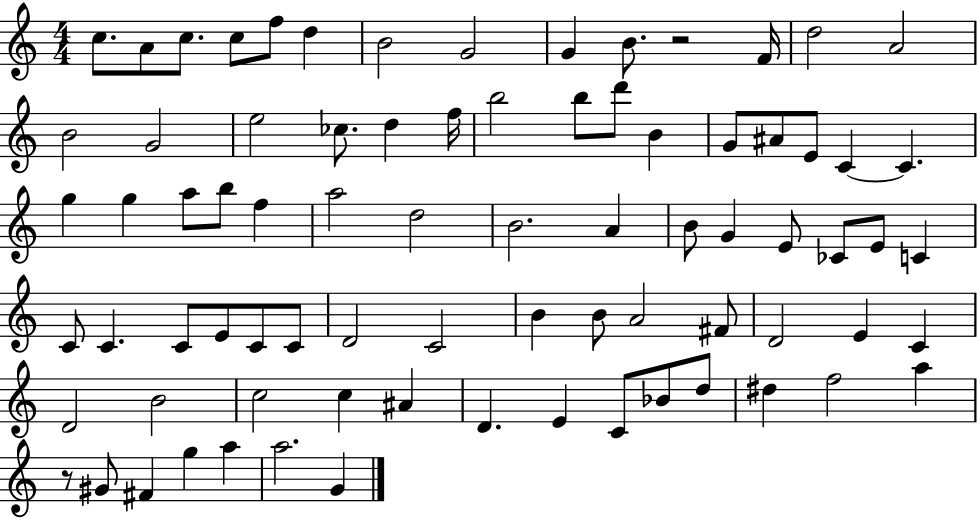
C5/e. A4/e C5/e. C5/e F5/e D5/q B4/h G4/h G4/q B4/e. R/h F4/s D5/h A4/h B4/h G4/h E5/h Cb5/e. D5/q F5/s B5/h B5/e D6/e B4/q G4/e A#4/e E4/e C4/q C4/q. G5/q G5/q A5/e B5/e F5/q A5/h D5/h B4/h. A4/q B4/e G4/q E4/e Cb4/e E4/e C4/q C4/e C4/q. C4/e E4/e C4/e C4/e D4/h C4/h B4/q B4/e A4/h F#4/e D4/h E4/q C4/q D4/h B4/h C5/h C5/q A#4/q D4/q. E4/q C4/e Bb4/e D5/e D#5/q F5/h A5/q R/e G#4/e F#4/q G5/q A5/q A5/h. G4/q